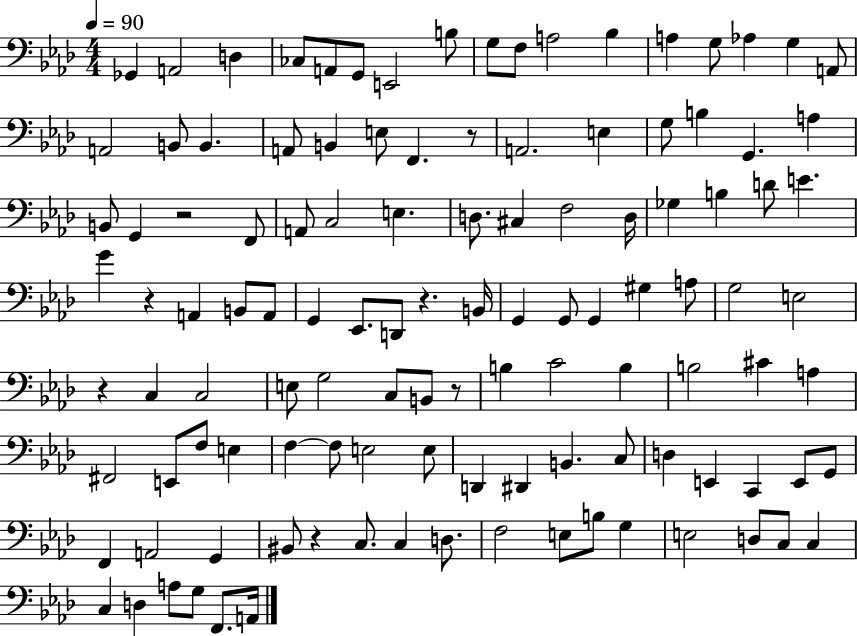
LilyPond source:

{
  \clef bass
  \numericTimeSignature
  \time 4/4
  \key aes \major
  \tempo 4 = 90
  ges,4 a,2 d4 | ces8 a,8 g,8 e,2 b8 | g8 f8 a2 bes4 | a4 g8 aes4 g4 a,8 | \break a,2 b,8 b,4. | a,8 b,4 e8 f,4. r8 | a,2. e4 | g8 b4 g,4. a4 | \break b,8 g,4 r2 f,8 | a,8 c2 e4. | d8. cis4 f2 d16 | ges4 b4 d'8 e'4. | \break g'4 r4 a,4 b,8 a,8 | g,4 ees,8. d,8 r4. b,16 | g,4 g,8 g,4 gis4 a8 | g2 e2 | \break r4 c4 c2 | e8 g2 c8 b,8 r8 | b4 c'2 b4 | b2 cis'4 a4 | \break fis,2 e,8 f8 e4 | f4~ f8 e2 e8 | d,4 dis,4 b,4. c8 | d4 e,4 c,4 e,8 g,8 | \break f,4 a,2 g,4 | bis,8 r4 c8. c4 d8. | f2 e8 b8 g4 | e2 d8 c8 c4 | \break c4 d4 a8 g8 f,8. a,16 | \bar "|."
}